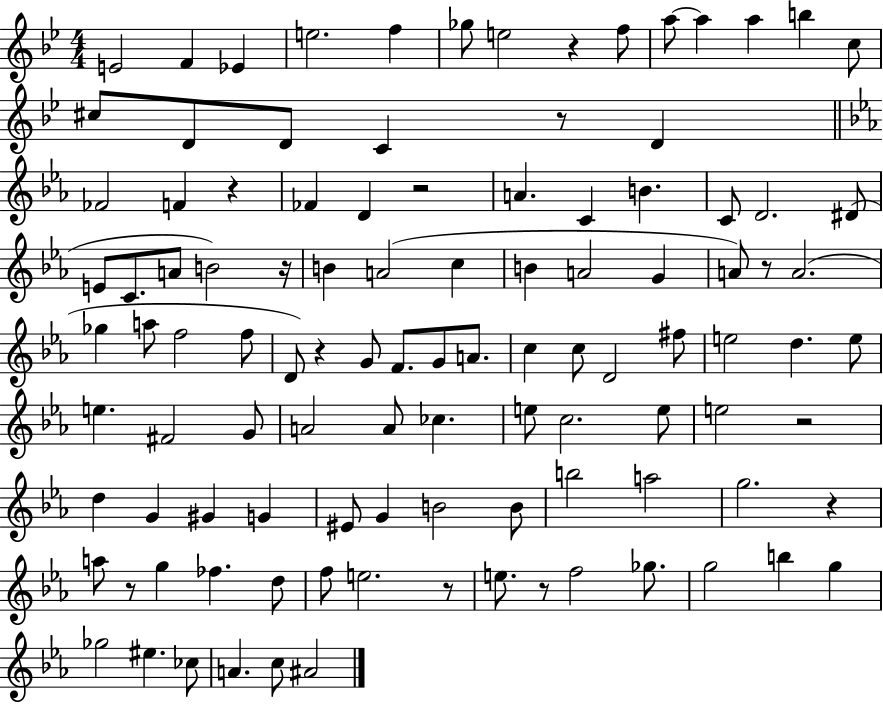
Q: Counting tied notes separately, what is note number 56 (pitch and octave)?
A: E5